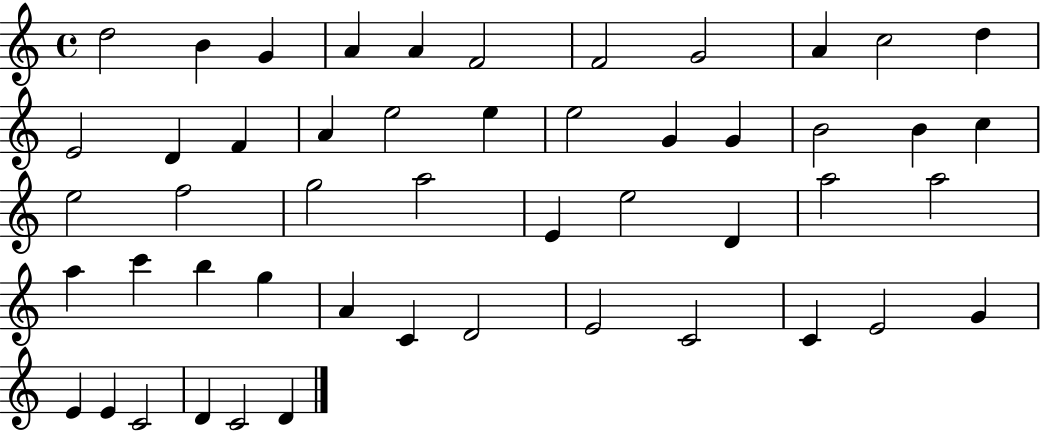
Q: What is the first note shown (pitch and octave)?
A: D5